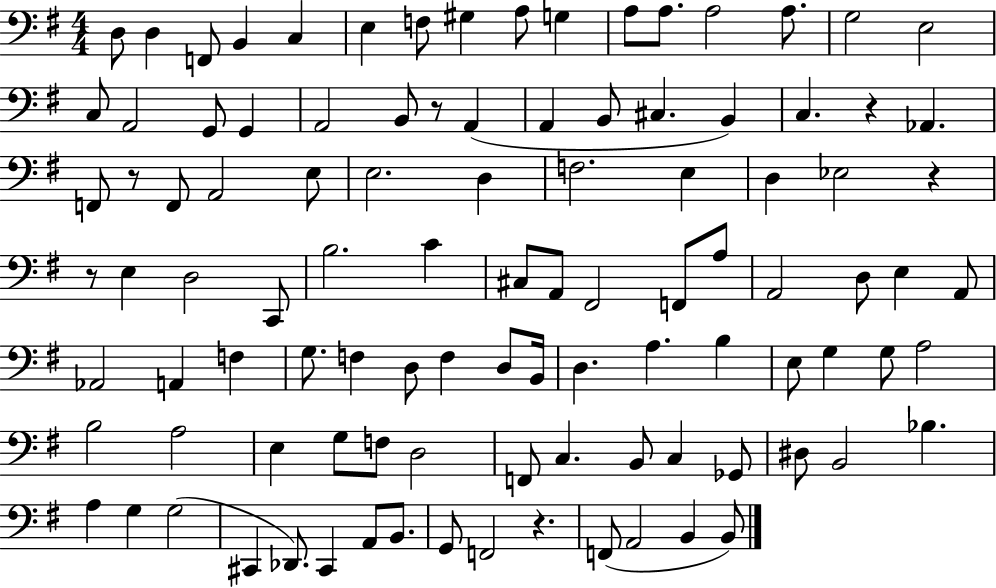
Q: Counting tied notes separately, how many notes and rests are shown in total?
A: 103